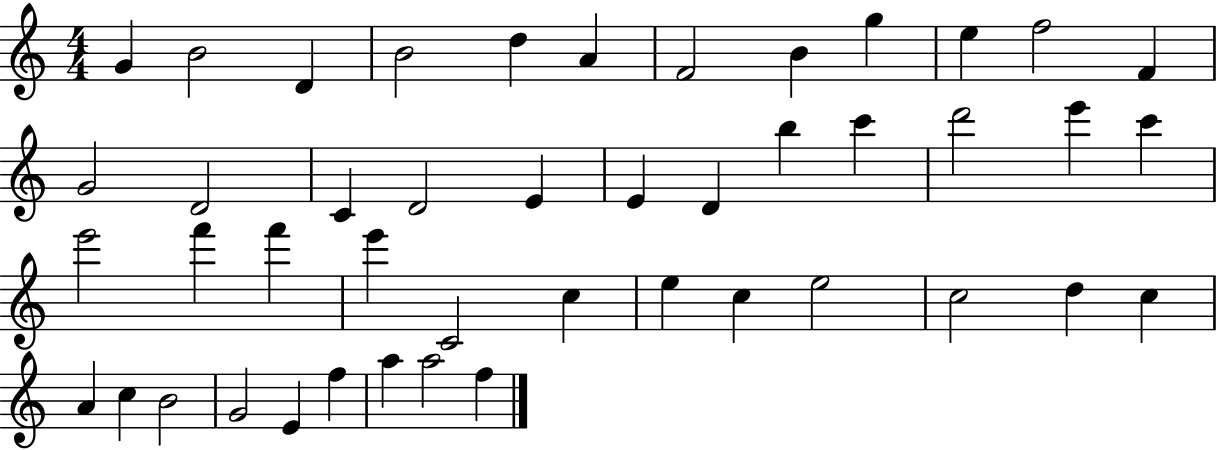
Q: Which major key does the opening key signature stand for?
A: C major